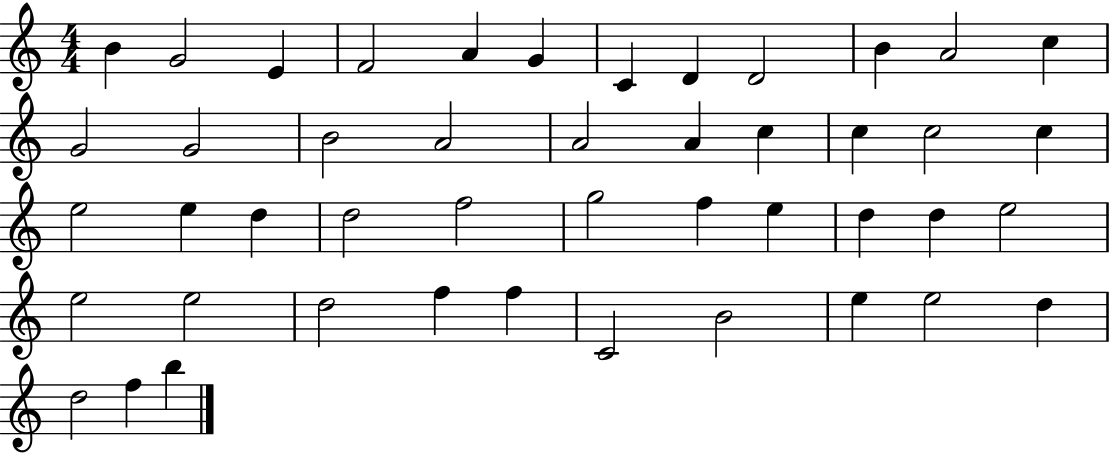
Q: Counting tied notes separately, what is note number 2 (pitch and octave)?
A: G4